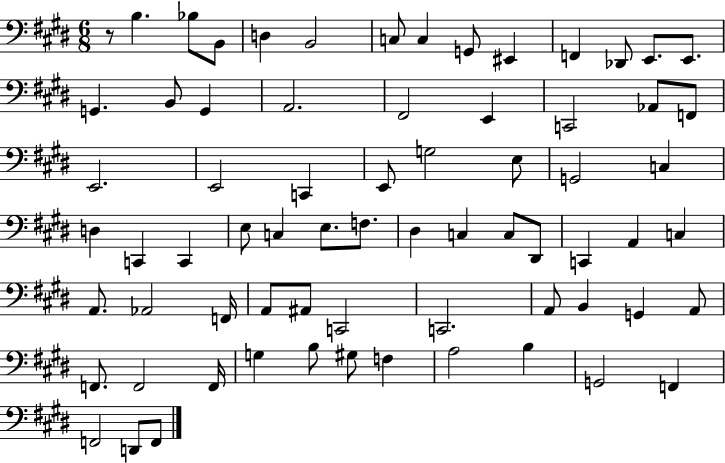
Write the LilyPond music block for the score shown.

{
  \clef bass
  \numericTimeSignature
  \time 6/8
  \key e \major
  r8 b4. bes8 b,8 | d4 b,2 | c8 c4 g,8 eis,4 | f,4 des,8 e,8. e,8. | \break g,4. b,8 g,4 | a,2. | fis,2 e,4 | c,2 aes,8 f,8 | \break e,2. | e,2 c,4 | e,8 g2 e8 | g,2 c4 | \break d4 c,4 c,4 | e8 c4 e8. f8. | dis4 c4 c8 dis,8 | c,4 a,4 c4 | \break a,8. aes,2 f,16 | a,8 ais,8 c,2 | c,2. | a,8 b,4 g,4 a,8 | \break f,8. f,2 f,16 | g4 b8 gis8 f4 | a2 b4 | g,2 f,4 | \break f,2 d,8 f,8 | \bar "|."
}